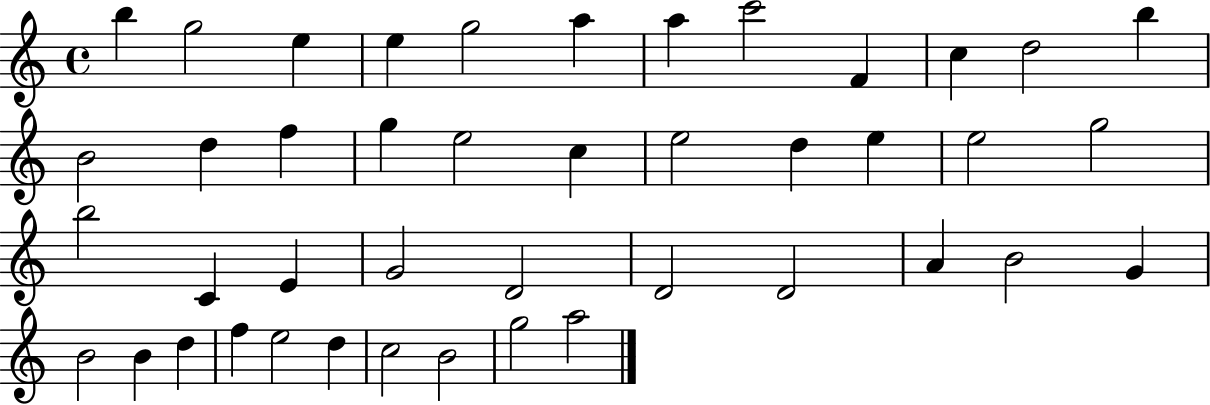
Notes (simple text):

B5/q G5/h E5/q E5/q G5/h A5/q A5/q C6/h F4/q C5/q D5/h B5/q B4/h D5/q F5/q G5/q E5/h C5/q E5/h D5/q E5/q E5/h G5/h B5/h C4/q E4/q G4/h D4/h D4/h D4/h A4/q B4/h G4/q B4/h B4/q D5/q F5/q E5/h D5/q C5/h B4/h G5/h A5/h